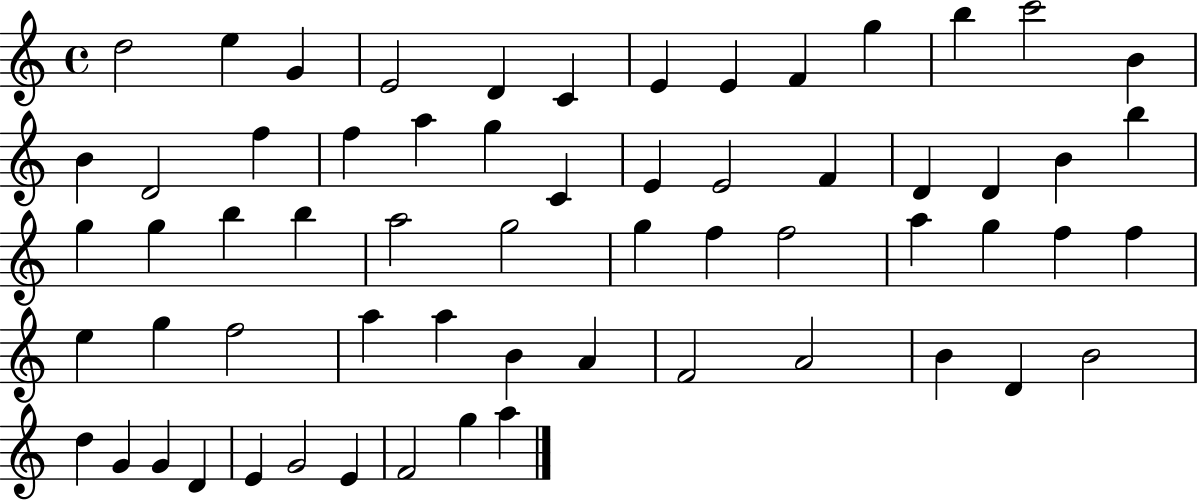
X:1
T:
M:C
L:1/8
K:C
d4 e2 G2 | E4 D2 C2 | E2 E2 F2 g2 | b2 c'4 B2 |
B2 D4 f2 | f2 a2 g2 C2 | E2 E4 F2 | D2 D2 B2 b2 |
g2 g2 b2 b2 | a4 g4 | g2 f2 f4 | a2 g2 f2 f2 |
e2 g2 f4 | a2 a2 B2 A2 | F4 A4 | B2 D2 B4 |
d2 G2 G2 D2 | E2 G4 E2 | F4 g2 a2 |]